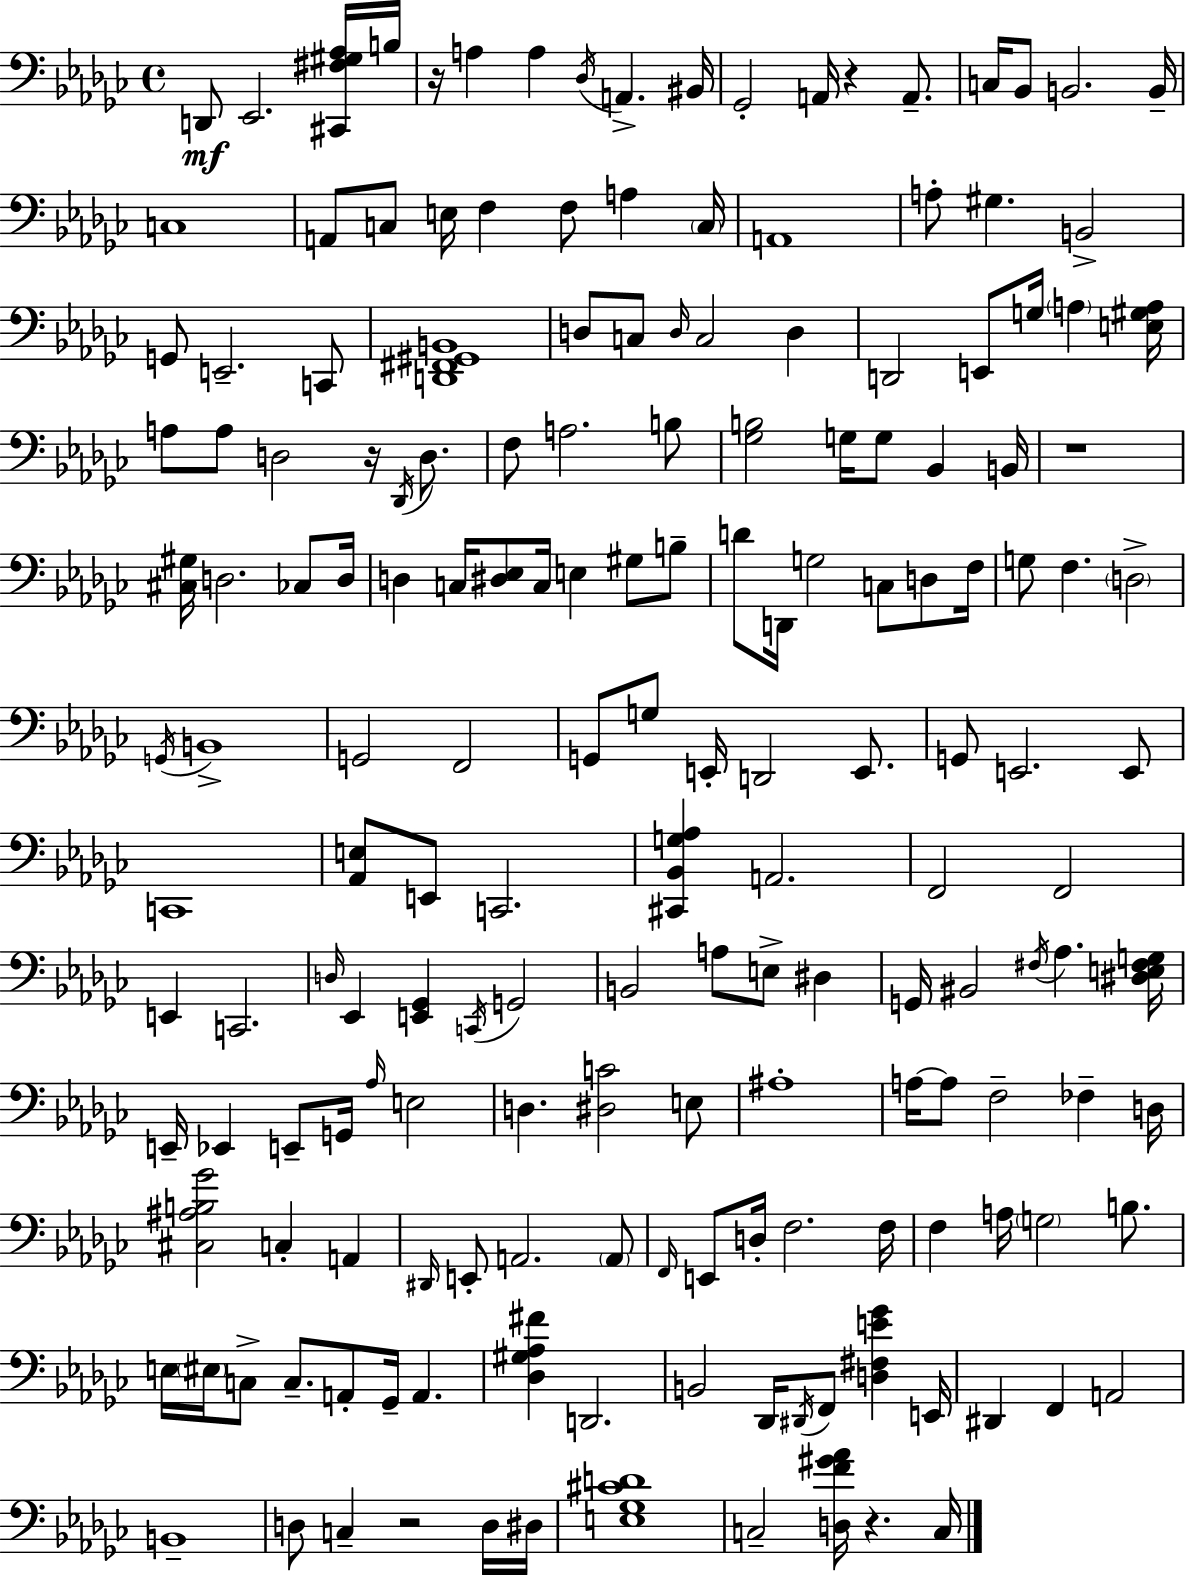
D2/e Eb2/h. [C#2,F#3,G#3,Ab3]/s B3/s R/s A3/q A3/q {Db3/s} A2/q. B#2/s Gb2/h A2/s R/q A2/e. C3/s Bb2/e B2/h. B2/s C3/w A2/e C3/e E3/s F3/q F3/e A3/q C3/s A2/w A3/e G#3/q. B2/h G2/e E2/h. C2/e [D2,F#2,G#2,B2]/w D3/e C3/e {D3/s} C3/h D3/q D2/h E2/e G3/s A3/q [E3,G#3,A3]/s A3/e A3/e D3/h R/s {Db2/s} D3/e. F3/e A3/h. B3/e [Gb3,B3]/h G3/s G3/e Bb2/q B2/s R/w [C#3,G#3]/s D3/h. Cb3/e D3/s D3/q C3/s [D#3,Eb3]/e C3/s E3/q G#3/e B3/e D4/e D2/s G3/h C3/e D3/e F3/s G3/e F3/q. D3/h {G2/s} B2/w G2/h F2/h G2/e G3/e E2/s D2/h E2/e. G2/e E2/h. E2/e C2/w [Ab2,E3]/e E2/e C2/h. [C#2,Bb2,G3,Ab3]/q A2/h. F2/h F2/h E2/q C2/h. {D3/s} Eb2/q [E2,Gb2]/q {C2/s} G2/h B2/h A3/e E3/e D#3/q G2/s B#2/h {F#3/s} Ab3/q. [D#3,E3,F#3,G3]/s E2/s Eb2/q E2/e G2/s {Ab3/s} E3/h D3/q. [D#3,C4]/h E3/e A#3/w A3/s A3/e F3/h Fb3/q D3/s [C#3,A#3,B3,Gb4]/h C3/q A2/q {D#2/s} E2/e A2/h. A2/e {F2/s} E2/e D3/s F3/h. F3/s F3/q A3/s G3/h B3/e. E3/s E#3/s C3/e C3/e. A2/e Gb2/s A2/q. [Db3,G#3,Ab3,F#4]/q D2/h. B2/h Db2/s {D#2/s} F2/e [D3,F#3,E4,Gb4]/q E2/s D#2/q F2/q A2/h B2/w D3/e C3/q R/h D3/s D#3/s [E3,Gb3,C#4,D4]/w C3/h [D3,F4,G#4,Ab4]/s R/q. C3/s